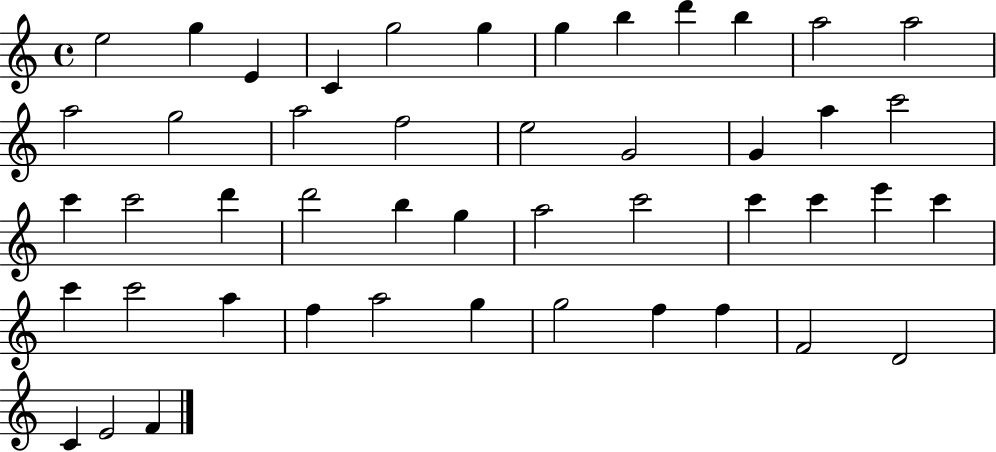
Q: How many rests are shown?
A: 0